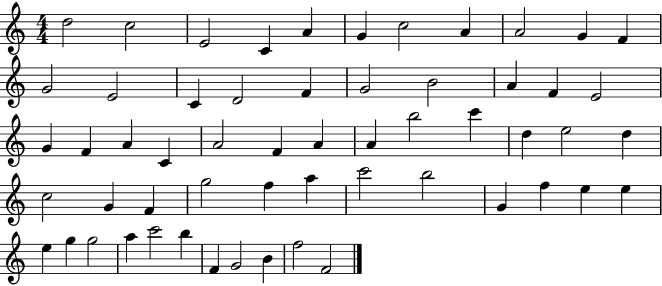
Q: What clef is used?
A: treble